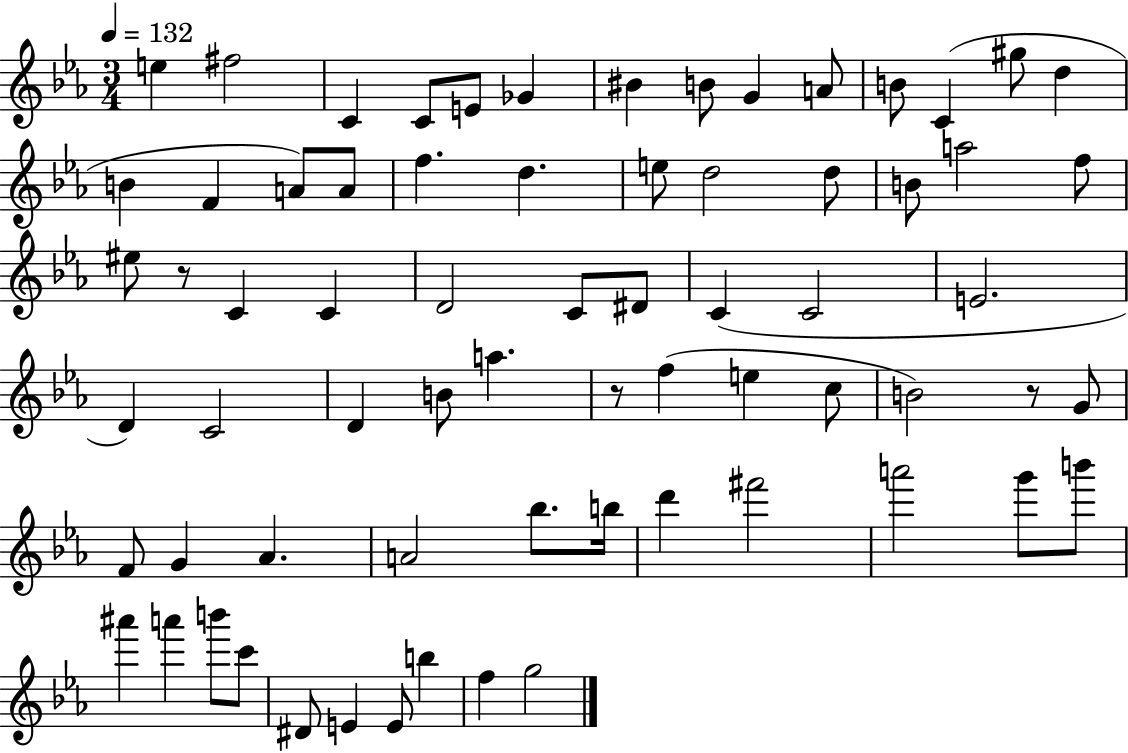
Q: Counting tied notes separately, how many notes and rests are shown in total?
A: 69